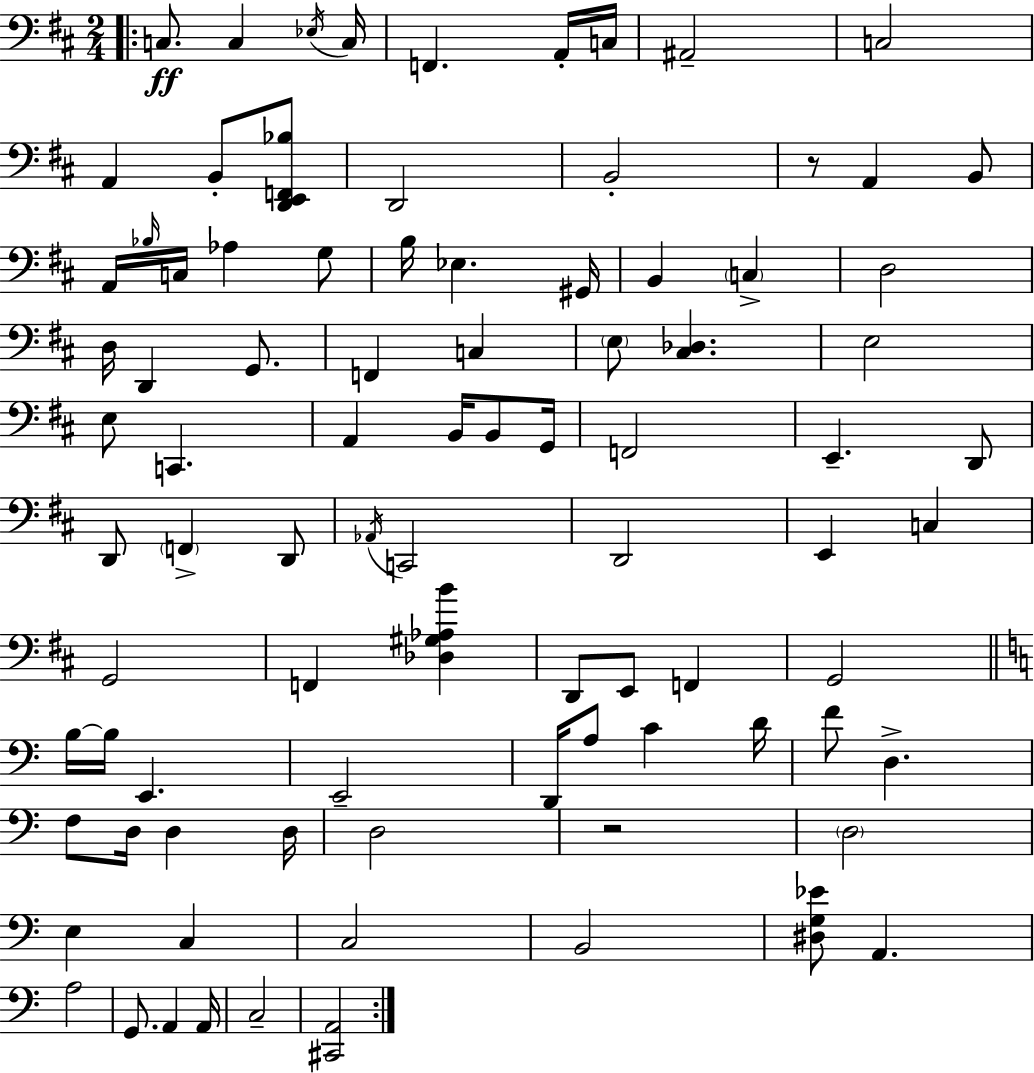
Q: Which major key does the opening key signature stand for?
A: D major